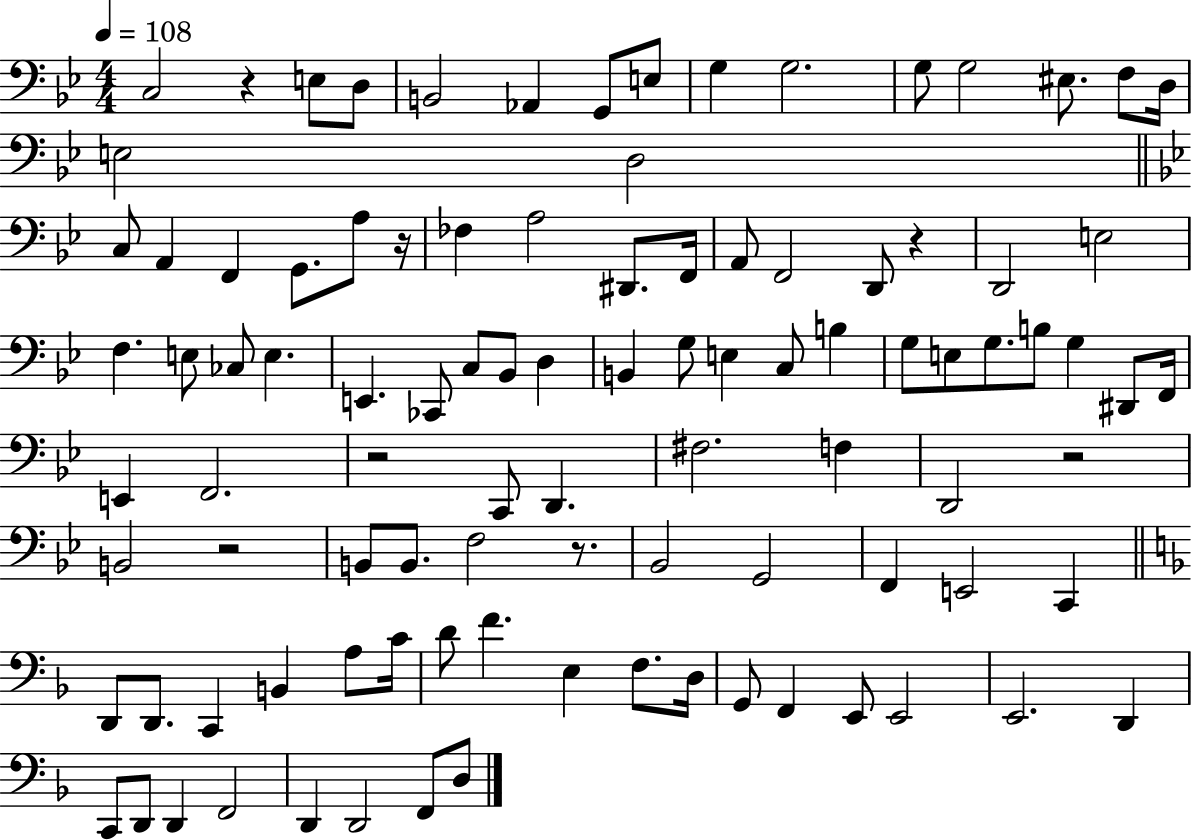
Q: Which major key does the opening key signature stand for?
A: Bb major